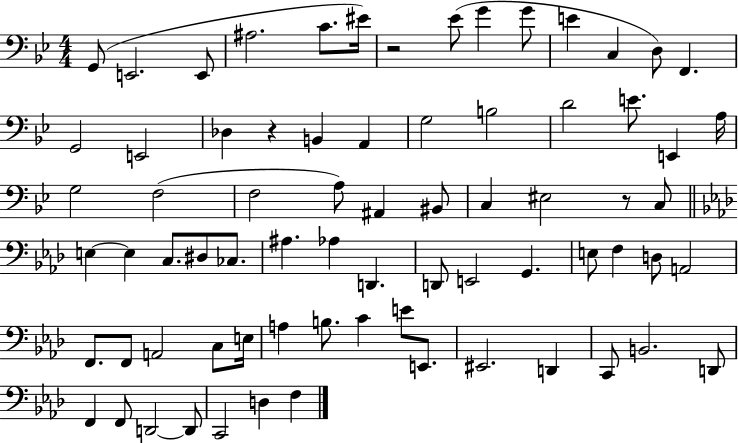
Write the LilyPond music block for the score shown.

{
  \clef bass
  \numericTimeSignature
  \time 4/4
  \key bes \major
  g,8( e,2. e,8 | ais2. c'8. eis'16) | r2 ees'8( g'4 g'8 | e'4 c4 d8) f,4. | \break g,2 e,2 | des4 r4 b,4 a,4 | g2 b2 | d'2 e'8. e,4 a16 | \break g2 f2( | f2 a8) ais,4 bis,8 | c4 eis2 r8 c8 | \bar "||" \break \key aes \major e4~ e4 c8. dis8 ces8. | ais4. aes4 d,4. | d,8 e,2 g,4. | e8 f4 d8 a,2 | \break f,8. f,8 a,2 c8 e16 | a4 b8. c'4 e'8 e,8. | eis,2. d,4 | c,8 b,2. d,8 | \break f,4 f,8 d,2~ d,8 | c,2 d4 f4 | \bar "|."
}